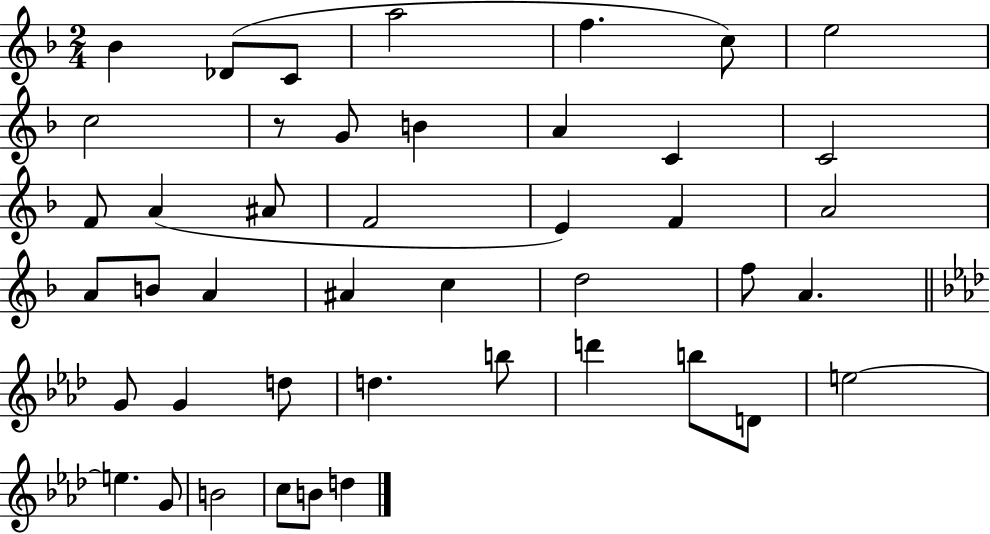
X:1
T:
M:2/4
L:1/8
K:F
B2 (_D C | a4 | f3 c) | e4 |
c4 | z G =B2 | A2 C2 | C4 |
F (A2 ^A | F4 | E2) F2 | A4 |
A =B A2 | ^A2 c2 | d4 | f A3 ||
K:Ab
G G2 =d | =d3 =b | =d'2 =b =D | =e4- |
=e3 G | =B4 | c =B =d2 |]